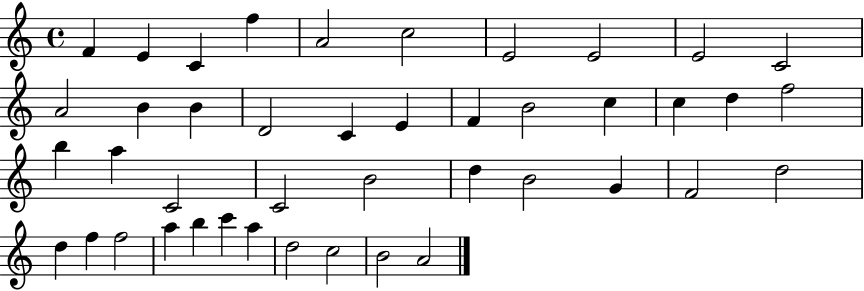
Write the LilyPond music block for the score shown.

{
  \clef treble
  \time 4/4
  \defaultTimeSignature
  \key c \major
  f'4 e'4 c'4 f''4 | a'2 c''2 | e'2 e'2 | e'2 c'2 | \break a'2 b'4 b'4 | d'2 c'4 e'4 | f'4 b'2 c''4 | c''4 d''4 f''2 | \break b''4 a''4 c'2 | c'2 b'2 | d''4 b'2 g'4 | f'2 d''2 | \break d''4 f''4 f''2 | a''4 b''4 c'''4 a''4 | d''2 c''2 | b'2 a'2 | \break \bar "|."
}